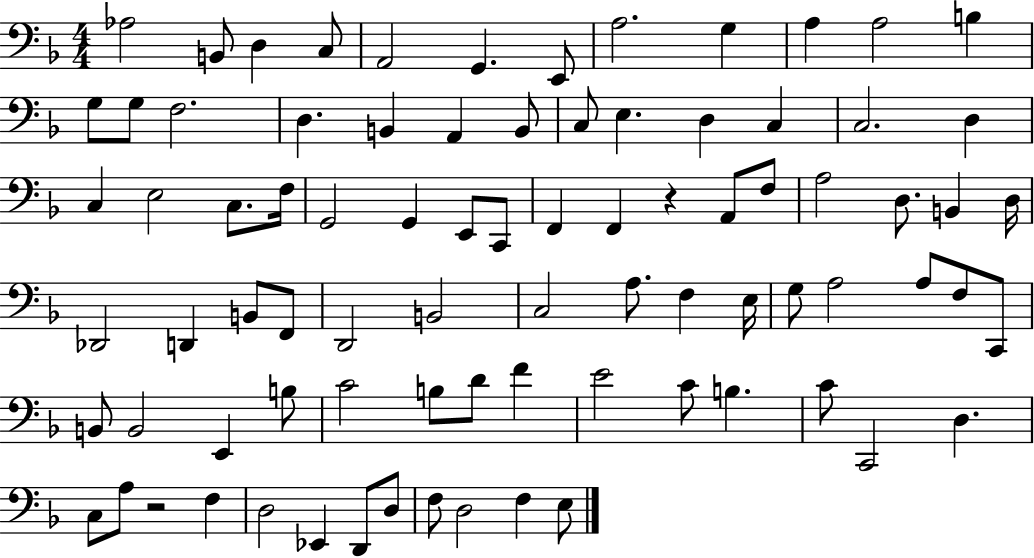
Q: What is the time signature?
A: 4/4